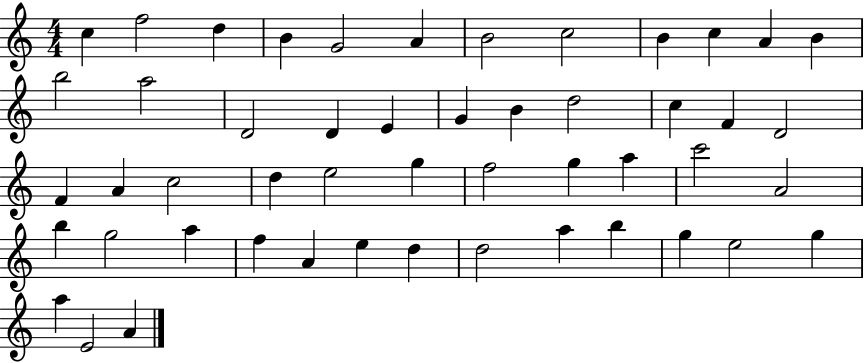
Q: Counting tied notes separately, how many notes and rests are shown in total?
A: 50